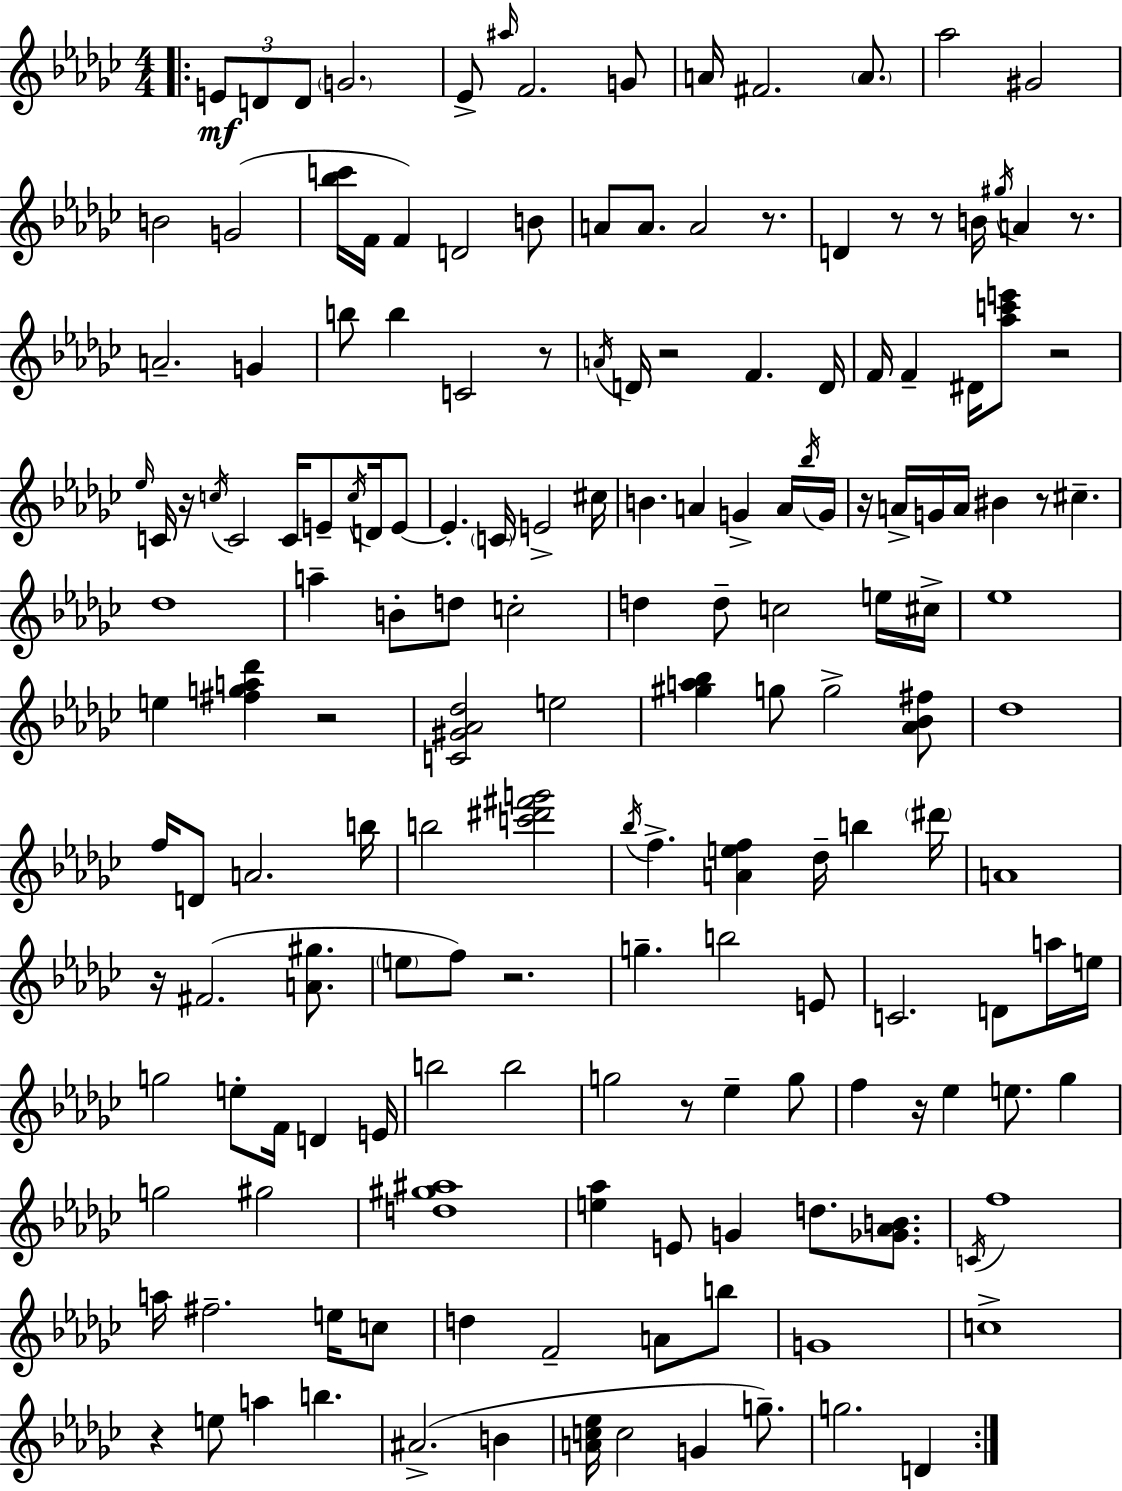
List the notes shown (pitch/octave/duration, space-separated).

3(E4/e D4/e D4/e) G4/h. Eb4/e {A#5/s} F4/h. G4/e A4/s F#4/h. A4/e. Ab5/h G#4/h B4/h G4/h [Bb5,C6]/s F4/s F4/q D4/h B4/e A4/e A4/e. A4/h R/e. D4/q R/e R/e B4/s {G#5/s} A4/q R/e. A4/h. G4/q B5/e B5/q C4/h R/e {A4/s} D4/s R/h F4/q. D4/s F4/s F4/q D#4/s [Ab5,C6,E6]/e R/h {Eb5/s} C4/s R/s {C5/s} C4/h C4/s E4/e {C5/s} D4/s E4/e E4/q. C4/s E4/h C#5/s B4/q. A4/q G4/q A4/s {Bb5/s} G4/s R/s A4/s G4/s A4/s B#4/q R/e C#5/q. Db5/w A5/q B4/e D5/e C5/h D5/q D5/e C5/h E5/s C#5/s Eb5/w E5/q [F#5,G5,A5,Db6]/q R/h [C4,G#4,Ab4,Db5]/h E5/h [G#5,A5,Bb5]/q G5/e G5/h [Ab4,Bb4,F#5]/e Db5/w F5/s D4/e A4/h. B5/s B5/h [C6,D#6,F#6,G6]/h {Bb5/s} F5/q. [A4,E5,F5]/q Db5/s B5/q D#6/s A4/w R/s F#4/h. [A4,G#5]/e. E5/e F5/e R/h. G5/q. B5/h E4/e C4/h. D4/e A5/s E5/s G5/h E5/e F4/s D4/q E4/s B5/h B5/h G5/h R/e Eb5/q G5/e F5/q R/s Eb5/q E5/e. Gb5/q G5/h G#5/h [D5,G#5,A#5]/w [E5,Ab5]/q E4/e G4/q D5/e. [Gb4,Ab4,B4]/e. {C4/s} F5/w A5/s F#5/h. E5/s C5/e D5/q F4/h A4/e B5/e G4/w C5/w R/q E5/e A5/q B5/q. A#4/h. B4/q [A4,C5,Eb5]/s C5/h G4/q G5/e. G5/h. D4/q